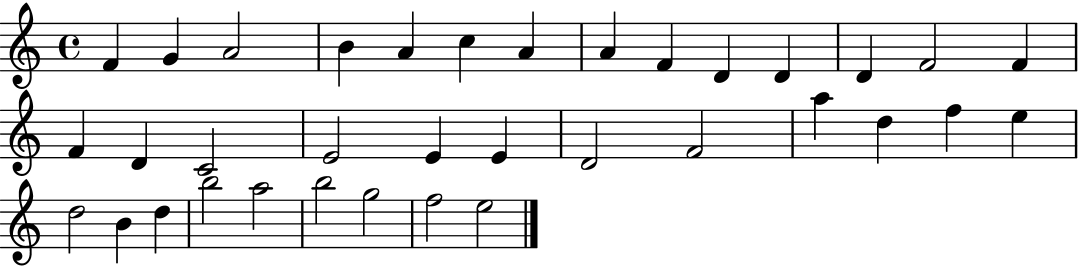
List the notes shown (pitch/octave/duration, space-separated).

F4/q G4/q A4/h B4/q A4/q C5/q A4/q A4/q F4/q D4/q D4/q D4/q F4/h F4/q F4/q D4/q C4/h E4/h E4/q E4/q D4/h F4/h A5/q D5/q F5/q E5/q D5/h B4/q D5/q B5/h A5/h B5/h G5/h F5/h E5/h